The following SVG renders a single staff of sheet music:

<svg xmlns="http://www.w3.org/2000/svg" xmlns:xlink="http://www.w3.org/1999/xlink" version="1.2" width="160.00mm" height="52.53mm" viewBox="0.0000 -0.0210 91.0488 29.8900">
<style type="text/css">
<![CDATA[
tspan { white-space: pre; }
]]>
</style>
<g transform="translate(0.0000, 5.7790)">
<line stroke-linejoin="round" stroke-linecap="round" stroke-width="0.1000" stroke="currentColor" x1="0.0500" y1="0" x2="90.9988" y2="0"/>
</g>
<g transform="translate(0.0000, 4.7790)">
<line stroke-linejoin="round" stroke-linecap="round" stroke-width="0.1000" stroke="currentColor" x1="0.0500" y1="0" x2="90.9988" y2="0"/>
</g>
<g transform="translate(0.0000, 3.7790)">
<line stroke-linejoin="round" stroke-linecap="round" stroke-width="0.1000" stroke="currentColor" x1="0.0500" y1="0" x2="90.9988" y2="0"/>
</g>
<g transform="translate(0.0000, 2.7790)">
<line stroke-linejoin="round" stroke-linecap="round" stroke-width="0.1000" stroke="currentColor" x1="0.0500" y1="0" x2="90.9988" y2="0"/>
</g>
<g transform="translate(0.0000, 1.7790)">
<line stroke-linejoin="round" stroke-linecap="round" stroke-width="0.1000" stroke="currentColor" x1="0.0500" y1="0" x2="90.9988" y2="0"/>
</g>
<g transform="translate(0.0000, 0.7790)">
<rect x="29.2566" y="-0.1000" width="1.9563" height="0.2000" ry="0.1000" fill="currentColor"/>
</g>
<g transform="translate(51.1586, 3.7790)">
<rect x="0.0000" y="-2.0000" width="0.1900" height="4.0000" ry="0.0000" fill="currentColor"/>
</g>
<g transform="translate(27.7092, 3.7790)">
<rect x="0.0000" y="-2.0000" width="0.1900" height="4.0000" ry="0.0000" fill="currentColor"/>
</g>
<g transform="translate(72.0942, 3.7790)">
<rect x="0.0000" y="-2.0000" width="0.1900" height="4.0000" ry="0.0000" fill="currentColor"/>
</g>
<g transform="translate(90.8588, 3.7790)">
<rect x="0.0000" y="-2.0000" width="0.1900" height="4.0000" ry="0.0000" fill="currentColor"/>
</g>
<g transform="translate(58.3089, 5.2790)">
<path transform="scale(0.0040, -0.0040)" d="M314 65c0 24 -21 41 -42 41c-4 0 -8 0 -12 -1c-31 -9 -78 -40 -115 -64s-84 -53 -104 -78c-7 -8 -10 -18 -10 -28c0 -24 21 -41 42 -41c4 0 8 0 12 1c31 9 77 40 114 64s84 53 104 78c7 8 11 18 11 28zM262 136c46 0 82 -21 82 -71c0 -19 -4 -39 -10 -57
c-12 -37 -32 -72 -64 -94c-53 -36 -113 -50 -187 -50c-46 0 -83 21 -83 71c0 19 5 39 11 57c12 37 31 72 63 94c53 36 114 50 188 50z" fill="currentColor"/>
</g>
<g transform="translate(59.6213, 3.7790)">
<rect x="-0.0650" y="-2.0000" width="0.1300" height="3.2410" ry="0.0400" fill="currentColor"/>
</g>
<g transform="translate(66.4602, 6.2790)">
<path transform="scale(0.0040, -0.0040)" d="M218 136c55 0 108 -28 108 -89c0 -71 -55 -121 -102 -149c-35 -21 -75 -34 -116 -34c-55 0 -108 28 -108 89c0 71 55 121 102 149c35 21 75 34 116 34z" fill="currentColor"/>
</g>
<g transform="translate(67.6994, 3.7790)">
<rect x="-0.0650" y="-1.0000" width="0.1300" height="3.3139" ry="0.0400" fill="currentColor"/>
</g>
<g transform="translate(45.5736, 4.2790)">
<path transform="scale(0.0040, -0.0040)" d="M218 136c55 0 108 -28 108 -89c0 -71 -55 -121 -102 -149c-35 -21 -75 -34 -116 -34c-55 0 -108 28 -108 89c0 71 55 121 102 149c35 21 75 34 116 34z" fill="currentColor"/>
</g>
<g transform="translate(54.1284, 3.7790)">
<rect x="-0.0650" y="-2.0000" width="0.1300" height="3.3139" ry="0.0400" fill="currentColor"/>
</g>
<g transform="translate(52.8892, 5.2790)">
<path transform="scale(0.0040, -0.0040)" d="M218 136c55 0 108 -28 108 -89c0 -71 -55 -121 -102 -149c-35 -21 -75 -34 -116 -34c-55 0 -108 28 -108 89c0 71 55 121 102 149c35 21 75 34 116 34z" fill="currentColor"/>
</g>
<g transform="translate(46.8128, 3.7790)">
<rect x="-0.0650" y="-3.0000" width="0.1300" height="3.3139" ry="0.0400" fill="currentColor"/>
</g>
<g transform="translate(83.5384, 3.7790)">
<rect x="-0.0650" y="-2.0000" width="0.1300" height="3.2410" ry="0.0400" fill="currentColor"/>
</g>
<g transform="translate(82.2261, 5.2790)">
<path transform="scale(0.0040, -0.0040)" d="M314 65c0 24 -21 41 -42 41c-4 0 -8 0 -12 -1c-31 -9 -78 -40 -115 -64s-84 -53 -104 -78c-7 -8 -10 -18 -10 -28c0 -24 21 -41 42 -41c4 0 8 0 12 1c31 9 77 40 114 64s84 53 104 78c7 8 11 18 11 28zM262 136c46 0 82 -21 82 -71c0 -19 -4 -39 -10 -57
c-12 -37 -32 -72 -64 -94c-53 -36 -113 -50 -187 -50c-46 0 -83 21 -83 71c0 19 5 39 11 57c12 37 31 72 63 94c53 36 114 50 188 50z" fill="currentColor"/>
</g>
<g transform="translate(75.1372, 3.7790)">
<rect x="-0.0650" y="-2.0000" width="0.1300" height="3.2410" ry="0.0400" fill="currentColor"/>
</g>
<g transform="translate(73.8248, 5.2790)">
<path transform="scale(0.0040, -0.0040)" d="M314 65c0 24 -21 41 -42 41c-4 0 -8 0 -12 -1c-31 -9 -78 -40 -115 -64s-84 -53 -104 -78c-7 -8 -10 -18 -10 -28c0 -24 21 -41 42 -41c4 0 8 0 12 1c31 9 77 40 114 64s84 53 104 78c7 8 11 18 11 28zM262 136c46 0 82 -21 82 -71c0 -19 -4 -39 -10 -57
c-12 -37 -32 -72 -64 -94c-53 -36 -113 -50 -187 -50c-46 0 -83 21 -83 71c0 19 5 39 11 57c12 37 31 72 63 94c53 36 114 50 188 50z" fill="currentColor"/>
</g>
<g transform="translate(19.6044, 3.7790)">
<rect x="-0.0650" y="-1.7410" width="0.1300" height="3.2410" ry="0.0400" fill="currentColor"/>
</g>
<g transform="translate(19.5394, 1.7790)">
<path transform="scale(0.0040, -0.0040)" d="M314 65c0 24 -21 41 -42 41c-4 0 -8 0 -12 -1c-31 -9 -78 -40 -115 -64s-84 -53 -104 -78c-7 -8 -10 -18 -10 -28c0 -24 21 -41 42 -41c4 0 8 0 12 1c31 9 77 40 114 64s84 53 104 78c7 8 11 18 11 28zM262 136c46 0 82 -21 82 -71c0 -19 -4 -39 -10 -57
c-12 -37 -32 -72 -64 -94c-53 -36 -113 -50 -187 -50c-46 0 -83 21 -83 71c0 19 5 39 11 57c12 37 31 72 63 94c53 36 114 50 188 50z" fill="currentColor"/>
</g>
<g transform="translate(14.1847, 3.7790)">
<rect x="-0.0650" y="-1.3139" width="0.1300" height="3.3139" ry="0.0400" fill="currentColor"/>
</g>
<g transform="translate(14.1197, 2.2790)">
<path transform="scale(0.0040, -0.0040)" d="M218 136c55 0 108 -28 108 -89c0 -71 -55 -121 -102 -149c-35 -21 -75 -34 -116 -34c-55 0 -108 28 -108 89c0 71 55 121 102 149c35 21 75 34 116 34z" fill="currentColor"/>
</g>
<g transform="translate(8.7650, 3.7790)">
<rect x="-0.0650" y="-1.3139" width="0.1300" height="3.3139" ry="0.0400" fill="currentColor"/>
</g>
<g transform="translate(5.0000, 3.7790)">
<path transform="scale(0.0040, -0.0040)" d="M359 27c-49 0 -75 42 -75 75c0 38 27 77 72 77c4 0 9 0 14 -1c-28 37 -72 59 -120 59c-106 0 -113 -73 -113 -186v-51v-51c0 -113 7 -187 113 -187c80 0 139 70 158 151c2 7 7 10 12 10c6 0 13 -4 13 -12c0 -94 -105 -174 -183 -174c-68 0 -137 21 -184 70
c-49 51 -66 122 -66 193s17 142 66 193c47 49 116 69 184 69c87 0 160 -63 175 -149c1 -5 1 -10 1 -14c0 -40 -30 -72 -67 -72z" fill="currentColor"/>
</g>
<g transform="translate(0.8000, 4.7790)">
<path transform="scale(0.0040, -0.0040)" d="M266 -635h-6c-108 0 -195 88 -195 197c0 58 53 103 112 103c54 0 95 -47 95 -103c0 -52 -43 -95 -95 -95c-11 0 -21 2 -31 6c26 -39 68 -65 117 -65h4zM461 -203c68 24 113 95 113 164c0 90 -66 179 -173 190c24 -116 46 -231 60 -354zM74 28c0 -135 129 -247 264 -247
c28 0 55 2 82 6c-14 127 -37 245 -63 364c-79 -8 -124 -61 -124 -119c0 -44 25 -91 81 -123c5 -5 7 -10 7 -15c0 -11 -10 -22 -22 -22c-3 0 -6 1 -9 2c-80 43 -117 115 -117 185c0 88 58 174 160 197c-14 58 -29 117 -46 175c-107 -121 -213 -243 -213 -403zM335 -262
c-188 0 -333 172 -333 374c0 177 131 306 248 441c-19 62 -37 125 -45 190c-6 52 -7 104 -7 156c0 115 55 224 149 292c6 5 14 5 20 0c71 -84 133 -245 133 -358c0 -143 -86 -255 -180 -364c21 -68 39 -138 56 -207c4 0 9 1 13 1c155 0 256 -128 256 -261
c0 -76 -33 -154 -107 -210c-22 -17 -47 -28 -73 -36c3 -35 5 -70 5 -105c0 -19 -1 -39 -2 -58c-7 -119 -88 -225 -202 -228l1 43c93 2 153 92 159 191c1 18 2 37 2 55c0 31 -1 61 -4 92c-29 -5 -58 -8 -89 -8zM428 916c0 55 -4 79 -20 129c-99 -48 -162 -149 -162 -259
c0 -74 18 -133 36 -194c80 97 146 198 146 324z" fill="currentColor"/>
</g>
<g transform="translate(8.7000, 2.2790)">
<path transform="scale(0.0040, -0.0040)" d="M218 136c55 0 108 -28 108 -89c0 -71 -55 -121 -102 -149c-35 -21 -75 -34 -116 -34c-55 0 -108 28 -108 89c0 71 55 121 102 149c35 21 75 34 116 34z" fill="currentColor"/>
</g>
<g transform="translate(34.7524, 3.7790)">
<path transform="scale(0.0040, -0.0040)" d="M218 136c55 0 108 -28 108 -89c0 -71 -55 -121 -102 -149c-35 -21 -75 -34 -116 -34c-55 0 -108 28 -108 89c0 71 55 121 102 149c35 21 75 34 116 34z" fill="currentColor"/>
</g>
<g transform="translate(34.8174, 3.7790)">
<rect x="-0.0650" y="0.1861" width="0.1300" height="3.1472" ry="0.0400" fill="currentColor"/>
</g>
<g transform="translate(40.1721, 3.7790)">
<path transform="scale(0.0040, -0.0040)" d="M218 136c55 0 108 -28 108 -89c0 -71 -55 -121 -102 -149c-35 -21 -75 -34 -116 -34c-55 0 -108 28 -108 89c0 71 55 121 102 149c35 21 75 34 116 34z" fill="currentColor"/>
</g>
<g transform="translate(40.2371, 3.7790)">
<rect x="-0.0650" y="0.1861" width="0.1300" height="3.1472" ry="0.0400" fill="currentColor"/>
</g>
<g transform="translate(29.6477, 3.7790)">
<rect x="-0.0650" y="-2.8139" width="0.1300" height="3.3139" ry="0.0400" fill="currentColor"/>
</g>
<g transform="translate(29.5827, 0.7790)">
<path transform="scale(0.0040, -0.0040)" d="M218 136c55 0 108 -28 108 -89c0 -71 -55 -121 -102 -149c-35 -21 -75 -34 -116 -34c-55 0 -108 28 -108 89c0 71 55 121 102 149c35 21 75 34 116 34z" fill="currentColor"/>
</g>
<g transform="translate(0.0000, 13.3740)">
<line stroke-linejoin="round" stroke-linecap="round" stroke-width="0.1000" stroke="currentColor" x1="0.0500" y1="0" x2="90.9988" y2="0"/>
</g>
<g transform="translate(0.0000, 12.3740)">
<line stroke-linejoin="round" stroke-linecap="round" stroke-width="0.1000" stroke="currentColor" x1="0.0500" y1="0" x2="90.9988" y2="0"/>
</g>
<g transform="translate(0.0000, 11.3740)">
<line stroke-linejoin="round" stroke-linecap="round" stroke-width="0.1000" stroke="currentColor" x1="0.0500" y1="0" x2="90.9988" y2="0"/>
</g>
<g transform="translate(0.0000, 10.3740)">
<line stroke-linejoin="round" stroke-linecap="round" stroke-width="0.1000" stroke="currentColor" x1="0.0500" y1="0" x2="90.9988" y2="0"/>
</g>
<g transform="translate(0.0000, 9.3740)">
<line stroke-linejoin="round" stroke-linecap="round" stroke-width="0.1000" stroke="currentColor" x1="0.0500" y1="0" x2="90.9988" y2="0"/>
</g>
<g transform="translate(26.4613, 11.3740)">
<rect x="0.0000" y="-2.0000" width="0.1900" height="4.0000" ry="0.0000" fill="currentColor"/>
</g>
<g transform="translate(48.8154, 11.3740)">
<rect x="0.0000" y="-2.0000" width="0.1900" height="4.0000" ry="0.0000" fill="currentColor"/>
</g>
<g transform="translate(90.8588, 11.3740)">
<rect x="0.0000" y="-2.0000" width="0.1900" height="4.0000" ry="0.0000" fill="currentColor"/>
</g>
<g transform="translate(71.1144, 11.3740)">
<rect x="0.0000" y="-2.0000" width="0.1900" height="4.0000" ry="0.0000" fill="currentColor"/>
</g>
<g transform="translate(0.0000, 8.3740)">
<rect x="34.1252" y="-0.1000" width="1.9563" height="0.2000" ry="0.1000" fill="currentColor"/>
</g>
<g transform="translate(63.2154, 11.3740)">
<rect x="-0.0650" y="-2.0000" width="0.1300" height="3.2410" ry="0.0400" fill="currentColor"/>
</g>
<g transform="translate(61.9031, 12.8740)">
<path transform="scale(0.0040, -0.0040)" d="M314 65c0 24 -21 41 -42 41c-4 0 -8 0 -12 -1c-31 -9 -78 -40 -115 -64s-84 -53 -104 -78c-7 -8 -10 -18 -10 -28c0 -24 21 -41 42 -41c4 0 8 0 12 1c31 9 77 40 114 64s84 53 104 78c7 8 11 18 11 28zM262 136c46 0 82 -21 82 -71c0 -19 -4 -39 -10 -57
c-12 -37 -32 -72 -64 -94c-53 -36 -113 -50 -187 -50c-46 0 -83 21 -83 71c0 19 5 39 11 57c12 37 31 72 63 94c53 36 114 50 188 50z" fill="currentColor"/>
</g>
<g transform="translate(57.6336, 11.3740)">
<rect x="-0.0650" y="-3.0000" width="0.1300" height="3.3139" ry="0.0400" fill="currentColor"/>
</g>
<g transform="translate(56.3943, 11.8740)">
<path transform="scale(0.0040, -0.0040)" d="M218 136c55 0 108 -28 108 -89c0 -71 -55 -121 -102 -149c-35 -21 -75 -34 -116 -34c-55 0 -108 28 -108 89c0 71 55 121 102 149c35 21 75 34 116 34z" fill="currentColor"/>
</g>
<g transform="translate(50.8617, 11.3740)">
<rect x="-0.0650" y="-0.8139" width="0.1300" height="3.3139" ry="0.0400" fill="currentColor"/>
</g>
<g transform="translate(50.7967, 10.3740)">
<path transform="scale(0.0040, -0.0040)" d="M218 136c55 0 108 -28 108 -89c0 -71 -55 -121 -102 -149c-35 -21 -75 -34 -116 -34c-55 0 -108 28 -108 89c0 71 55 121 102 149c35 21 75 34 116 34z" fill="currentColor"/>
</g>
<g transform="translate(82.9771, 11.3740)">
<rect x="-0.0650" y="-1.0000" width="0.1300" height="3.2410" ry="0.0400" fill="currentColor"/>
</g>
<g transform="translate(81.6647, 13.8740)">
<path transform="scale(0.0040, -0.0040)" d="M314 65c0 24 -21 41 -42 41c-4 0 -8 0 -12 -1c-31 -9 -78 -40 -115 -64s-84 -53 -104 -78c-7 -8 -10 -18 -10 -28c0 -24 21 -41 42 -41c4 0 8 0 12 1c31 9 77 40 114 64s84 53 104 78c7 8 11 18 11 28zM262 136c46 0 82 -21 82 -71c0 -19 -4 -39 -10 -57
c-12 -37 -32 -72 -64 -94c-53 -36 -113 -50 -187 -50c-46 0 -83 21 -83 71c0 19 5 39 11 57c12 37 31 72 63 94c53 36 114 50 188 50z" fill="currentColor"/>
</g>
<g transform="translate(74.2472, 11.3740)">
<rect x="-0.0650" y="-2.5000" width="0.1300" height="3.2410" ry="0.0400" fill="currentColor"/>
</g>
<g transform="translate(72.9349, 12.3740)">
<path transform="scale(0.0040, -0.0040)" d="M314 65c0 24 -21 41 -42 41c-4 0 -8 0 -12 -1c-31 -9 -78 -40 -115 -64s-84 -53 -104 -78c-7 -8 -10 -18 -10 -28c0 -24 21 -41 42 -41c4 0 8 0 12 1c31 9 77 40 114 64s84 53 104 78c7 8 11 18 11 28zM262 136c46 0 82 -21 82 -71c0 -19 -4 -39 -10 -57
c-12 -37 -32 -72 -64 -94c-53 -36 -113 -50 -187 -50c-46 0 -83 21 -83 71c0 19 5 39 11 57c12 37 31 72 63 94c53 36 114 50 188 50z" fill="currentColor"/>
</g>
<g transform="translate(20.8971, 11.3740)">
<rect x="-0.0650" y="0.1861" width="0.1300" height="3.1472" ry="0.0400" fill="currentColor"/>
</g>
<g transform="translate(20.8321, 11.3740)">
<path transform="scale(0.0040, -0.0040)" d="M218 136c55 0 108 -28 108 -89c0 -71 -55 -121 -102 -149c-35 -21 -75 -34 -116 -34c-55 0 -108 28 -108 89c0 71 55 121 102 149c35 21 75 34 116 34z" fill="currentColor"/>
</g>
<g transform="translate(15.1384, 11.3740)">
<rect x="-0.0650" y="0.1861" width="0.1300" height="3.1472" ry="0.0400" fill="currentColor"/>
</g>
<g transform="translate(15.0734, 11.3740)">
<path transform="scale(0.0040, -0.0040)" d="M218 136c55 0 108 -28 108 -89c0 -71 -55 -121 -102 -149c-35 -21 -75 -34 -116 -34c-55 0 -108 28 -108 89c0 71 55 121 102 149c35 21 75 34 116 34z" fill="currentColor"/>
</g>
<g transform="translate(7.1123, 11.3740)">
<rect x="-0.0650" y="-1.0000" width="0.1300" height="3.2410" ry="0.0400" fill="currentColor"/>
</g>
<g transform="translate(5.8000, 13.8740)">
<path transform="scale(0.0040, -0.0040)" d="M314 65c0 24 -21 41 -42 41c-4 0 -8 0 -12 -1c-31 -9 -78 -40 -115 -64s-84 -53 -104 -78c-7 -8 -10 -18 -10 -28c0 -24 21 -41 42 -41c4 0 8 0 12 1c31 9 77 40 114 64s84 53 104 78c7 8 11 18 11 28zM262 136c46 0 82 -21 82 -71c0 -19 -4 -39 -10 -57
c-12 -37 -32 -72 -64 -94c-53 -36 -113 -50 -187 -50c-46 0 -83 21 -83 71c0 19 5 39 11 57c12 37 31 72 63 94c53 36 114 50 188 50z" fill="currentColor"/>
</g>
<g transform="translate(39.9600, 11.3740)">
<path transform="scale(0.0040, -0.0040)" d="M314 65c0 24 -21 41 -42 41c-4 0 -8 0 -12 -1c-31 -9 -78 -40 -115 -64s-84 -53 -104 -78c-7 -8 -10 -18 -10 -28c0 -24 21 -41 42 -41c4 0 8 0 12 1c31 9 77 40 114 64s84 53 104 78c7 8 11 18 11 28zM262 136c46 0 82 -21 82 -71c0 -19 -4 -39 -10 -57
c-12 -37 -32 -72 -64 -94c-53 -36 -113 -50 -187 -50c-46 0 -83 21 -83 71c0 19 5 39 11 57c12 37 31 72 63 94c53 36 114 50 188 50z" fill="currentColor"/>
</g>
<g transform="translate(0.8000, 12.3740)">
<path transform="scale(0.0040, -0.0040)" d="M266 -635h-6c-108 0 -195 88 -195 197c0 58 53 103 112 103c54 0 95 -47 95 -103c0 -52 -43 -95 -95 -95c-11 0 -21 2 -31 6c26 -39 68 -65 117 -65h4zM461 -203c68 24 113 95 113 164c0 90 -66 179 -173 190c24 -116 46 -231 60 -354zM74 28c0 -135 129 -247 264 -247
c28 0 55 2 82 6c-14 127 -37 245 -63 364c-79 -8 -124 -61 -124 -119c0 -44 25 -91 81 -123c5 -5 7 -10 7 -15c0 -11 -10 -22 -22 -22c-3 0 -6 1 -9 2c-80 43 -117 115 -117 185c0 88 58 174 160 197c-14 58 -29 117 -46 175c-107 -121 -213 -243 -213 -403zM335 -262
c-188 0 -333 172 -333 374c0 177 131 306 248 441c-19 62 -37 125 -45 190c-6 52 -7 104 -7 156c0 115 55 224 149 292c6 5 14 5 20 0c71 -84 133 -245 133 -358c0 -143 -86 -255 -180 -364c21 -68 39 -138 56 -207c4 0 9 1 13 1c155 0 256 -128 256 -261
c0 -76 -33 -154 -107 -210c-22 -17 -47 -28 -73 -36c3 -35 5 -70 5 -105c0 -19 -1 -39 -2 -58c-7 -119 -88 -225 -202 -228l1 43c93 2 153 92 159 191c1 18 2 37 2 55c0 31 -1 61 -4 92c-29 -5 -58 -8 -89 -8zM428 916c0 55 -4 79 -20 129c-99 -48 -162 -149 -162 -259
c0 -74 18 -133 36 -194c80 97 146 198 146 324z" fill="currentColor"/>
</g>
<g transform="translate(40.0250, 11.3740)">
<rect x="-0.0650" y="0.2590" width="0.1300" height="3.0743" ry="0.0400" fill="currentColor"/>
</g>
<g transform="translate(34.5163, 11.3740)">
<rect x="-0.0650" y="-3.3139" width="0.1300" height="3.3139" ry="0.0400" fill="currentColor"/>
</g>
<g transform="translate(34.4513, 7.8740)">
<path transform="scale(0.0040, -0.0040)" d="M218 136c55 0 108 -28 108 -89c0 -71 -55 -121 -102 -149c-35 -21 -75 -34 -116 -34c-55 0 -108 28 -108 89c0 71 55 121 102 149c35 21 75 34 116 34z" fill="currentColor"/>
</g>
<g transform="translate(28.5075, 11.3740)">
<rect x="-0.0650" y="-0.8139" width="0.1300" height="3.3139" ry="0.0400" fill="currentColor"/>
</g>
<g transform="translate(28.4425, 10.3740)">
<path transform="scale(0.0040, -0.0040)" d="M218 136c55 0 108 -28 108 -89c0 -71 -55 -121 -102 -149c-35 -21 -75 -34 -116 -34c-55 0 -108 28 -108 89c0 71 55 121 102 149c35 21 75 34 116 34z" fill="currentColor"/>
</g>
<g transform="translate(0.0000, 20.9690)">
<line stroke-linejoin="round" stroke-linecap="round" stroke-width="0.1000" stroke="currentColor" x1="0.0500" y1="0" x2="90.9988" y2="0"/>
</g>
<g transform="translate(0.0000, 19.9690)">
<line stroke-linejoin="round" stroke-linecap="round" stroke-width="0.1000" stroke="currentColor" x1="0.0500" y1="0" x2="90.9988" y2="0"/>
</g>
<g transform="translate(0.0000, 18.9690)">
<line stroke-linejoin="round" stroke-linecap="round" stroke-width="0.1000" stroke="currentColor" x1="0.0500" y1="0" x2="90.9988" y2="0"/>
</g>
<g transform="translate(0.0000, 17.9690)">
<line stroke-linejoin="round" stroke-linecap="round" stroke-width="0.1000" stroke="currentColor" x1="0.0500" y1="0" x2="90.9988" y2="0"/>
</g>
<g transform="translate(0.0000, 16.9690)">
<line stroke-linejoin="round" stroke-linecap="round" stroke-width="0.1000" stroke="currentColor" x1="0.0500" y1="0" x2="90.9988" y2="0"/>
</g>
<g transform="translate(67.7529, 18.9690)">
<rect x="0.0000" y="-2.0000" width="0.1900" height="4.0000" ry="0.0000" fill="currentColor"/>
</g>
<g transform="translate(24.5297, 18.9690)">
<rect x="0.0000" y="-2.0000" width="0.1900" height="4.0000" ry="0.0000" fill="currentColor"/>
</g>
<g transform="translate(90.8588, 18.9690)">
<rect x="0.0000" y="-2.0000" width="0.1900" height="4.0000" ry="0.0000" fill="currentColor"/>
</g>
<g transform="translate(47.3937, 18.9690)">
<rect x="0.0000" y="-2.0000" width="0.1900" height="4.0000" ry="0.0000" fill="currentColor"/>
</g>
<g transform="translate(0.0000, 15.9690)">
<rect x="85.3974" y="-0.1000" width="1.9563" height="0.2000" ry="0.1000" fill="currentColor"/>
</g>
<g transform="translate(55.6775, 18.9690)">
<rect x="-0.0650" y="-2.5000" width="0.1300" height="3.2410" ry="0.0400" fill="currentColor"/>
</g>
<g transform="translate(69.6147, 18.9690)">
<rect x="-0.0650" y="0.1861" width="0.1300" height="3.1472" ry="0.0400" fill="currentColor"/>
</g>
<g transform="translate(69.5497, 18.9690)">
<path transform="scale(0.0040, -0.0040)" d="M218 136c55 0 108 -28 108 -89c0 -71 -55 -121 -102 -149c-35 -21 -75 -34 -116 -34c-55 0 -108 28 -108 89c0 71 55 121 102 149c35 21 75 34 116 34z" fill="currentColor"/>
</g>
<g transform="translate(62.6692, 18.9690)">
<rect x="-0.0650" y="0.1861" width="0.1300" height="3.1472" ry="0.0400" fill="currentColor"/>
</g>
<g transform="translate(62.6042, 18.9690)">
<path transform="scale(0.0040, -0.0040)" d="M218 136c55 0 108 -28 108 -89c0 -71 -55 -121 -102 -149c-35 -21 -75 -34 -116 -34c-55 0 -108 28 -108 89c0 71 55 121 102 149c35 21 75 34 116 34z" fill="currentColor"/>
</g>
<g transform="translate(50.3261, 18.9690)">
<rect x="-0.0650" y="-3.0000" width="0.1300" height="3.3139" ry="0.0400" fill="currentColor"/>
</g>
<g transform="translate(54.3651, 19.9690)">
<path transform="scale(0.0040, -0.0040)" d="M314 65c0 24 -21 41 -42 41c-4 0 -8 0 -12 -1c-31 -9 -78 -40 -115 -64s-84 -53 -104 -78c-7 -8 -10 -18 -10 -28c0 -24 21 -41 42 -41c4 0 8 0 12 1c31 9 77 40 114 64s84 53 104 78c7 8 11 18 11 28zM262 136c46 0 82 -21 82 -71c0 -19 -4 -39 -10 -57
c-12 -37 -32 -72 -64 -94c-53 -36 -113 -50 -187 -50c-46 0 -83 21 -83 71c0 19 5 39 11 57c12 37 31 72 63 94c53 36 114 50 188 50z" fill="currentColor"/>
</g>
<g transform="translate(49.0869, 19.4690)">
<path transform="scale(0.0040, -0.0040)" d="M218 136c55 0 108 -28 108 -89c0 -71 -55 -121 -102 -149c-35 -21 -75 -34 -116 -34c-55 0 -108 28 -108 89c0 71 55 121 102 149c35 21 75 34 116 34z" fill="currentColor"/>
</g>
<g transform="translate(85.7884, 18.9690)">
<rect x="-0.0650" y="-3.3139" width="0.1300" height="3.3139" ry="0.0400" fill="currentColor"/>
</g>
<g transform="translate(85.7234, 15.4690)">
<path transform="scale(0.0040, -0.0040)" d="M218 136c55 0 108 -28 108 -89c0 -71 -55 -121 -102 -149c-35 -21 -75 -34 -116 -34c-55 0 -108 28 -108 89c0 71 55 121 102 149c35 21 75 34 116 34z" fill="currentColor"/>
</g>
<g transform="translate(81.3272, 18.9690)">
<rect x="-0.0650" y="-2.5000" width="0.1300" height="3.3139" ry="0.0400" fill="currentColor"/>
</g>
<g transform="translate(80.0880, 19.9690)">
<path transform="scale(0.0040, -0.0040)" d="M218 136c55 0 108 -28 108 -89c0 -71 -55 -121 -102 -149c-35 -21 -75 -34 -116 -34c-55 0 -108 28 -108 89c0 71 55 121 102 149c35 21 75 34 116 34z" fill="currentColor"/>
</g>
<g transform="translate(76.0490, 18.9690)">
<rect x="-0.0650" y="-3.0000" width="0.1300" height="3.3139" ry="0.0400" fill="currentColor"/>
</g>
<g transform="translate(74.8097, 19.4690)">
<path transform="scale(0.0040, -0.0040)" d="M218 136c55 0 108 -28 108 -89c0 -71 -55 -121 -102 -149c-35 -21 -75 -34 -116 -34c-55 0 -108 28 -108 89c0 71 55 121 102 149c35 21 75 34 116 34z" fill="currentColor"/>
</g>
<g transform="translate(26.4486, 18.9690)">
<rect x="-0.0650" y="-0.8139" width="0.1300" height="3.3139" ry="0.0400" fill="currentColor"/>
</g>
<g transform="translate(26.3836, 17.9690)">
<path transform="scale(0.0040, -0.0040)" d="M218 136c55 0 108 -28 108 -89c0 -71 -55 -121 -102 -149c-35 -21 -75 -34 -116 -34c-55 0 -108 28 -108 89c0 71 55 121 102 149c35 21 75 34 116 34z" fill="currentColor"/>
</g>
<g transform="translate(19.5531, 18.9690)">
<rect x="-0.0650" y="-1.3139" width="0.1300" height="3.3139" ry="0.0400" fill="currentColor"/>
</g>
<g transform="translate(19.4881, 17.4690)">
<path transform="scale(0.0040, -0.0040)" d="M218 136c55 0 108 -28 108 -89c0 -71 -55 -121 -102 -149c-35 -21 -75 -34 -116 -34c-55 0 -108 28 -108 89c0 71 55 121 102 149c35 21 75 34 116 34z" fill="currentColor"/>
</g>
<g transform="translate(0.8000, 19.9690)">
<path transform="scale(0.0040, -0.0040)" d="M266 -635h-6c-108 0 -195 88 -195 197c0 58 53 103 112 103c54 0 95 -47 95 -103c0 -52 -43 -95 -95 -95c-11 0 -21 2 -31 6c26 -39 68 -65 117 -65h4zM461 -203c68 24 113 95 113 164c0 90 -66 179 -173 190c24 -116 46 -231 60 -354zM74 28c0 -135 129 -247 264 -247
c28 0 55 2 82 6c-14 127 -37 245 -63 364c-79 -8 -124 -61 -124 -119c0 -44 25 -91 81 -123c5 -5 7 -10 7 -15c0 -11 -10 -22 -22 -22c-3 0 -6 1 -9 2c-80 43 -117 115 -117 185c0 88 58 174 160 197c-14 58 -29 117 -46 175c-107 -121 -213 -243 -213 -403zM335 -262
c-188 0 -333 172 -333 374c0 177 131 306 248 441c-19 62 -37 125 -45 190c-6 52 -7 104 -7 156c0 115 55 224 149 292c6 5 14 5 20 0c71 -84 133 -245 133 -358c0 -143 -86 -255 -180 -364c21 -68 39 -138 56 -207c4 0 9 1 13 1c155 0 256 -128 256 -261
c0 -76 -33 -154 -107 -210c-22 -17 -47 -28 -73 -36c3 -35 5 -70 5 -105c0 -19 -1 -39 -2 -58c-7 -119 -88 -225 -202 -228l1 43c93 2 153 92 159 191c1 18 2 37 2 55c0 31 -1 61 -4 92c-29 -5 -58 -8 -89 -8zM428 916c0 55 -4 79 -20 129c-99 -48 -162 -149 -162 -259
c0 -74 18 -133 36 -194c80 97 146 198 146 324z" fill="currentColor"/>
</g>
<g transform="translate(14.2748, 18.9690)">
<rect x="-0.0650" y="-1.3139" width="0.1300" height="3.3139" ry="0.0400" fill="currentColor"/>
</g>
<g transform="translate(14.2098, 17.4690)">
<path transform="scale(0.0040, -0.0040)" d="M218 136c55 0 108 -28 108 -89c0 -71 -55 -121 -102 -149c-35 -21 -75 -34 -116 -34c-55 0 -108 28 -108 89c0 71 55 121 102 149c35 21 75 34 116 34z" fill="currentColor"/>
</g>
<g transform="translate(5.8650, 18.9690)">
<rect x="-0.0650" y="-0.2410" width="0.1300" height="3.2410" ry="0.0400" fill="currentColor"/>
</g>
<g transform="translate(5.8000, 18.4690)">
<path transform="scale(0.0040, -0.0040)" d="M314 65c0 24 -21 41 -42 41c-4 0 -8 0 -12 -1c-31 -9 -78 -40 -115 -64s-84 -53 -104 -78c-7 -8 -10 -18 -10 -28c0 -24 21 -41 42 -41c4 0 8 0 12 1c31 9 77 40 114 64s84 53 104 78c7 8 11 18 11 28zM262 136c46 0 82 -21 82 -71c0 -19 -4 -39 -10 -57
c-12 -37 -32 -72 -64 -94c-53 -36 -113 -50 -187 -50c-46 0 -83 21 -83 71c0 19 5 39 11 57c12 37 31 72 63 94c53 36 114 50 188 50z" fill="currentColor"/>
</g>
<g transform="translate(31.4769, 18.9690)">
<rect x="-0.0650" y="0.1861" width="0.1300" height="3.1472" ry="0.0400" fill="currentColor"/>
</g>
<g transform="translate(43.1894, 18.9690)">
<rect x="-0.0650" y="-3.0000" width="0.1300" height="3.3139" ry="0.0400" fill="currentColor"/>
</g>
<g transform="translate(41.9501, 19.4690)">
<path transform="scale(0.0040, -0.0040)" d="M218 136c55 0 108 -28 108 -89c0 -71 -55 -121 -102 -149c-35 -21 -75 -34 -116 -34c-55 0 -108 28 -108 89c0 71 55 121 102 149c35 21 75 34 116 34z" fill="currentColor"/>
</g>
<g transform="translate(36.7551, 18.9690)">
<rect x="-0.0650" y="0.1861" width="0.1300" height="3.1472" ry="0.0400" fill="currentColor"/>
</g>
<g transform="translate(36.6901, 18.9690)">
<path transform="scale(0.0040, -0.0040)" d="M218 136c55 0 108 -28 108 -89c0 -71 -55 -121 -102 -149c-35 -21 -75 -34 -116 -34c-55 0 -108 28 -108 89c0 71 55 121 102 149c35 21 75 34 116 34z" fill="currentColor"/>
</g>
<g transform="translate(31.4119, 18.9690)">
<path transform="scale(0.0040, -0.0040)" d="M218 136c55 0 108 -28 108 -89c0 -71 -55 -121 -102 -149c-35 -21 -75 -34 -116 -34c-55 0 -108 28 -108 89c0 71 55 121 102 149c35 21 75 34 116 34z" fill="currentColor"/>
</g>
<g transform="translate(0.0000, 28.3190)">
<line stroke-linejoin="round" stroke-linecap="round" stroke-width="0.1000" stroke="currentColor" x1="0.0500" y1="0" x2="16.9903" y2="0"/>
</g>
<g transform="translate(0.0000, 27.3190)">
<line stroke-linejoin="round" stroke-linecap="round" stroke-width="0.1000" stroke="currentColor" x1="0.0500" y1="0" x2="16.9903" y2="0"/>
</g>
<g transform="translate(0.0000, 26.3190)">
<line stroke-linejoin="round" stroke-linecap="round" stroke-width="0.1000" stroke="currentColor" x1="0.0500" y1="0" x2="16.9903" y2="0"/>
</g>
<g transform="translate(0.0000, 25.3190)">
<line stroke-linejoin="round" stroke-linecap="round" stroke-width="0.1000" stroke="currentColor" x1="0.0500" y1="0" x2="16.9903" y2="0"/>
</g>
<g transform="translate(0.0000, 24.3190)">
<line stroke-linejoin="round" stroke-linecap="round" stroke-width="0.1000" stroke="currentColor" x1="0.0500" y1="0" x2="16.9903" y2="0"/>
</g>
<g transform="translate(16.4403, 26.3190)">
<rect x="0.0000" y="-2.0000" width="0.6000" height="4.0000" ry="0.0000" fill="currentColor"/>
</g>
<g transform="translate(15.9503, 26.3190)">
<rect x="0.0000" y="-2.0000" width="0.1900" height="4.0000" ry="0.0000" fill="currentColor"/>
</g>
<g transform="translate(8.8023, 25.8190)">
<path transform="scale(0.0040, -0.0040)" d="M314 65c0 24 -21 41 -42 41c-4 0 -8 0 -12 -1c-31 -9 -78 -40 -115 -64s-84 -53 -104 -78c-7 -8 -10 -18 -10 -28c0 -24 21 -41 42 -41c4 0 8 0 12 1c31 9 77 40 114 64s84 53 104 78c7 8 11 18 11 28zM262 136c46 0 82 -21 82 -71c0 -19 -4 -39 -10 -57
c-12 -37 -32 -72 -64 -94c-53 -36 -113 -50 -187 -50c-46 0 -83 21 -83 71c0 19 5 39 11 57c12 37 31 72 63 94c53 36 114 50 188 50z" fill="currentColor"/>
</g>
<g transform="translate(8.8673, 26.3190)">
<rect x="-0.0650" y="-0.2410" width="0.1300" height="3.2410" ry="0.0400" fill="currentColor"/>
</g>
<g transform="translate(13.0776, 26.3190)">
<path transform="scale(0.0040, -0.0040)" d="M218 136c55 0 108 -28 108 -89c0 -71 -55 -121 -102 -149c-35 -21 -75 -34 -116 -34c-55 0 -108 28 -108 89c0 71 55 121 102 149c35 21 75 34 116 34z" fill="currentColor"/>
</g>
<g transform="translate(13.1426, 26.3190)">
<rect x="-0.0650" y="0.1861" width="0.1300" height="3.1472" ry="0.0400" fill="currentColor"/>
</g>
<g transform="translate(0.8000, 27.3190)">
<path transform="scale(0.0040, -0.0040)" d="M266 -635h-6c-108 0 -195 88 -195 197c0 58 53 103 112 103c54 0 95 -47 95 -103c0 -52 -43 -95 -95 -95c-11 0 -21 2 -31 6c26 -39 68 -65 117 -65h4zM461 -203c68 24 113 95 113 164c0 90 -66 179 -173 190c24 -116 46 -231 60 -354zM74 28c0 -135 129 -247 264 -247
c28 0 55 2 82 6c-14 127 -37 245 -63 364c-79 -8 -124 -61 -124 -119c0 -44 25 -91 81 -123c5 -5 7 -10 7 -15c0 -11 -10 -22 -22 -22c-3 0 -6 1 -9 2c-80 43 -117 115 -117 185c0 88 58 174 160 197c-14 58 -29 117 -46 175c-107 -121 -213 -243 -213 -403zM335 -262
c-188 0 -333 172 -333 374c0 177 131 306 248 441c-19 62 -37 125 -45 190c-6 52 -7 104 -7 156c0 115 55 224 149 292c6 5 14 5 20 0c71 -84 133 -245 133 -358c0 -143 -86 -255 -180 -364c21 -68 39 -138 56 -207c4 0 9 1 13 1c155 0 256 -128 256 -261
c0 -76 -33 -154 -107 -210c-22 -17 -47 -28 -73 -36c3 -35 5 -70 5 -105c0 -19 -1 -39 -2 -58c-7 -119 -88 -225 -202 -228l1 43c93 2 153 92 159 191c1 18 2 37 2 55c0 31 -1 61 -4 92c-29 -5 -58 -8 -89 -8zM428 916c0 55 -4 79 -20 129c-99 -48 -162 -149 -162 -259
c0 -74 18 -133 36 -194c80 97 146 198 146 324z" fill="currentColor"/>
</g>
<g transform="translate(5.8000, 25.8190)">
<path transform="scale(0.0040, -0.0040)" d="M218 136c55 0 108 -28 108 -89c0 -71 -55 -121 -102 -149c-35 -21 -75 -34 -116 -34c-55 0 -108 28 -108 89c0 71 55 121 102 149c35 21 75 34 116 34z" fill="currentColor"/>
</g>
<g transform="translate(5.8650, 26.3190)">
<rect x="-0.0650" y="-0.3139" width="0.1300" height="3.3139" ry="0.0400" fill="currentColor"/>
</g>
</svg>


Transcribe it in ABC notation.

X:1
T:
M:C
L:1/8
K:C
e2 e2 f4 | a2 B2 B2 A2 | F2 F4 D2 | F4 F4 |
D4 B2 B2 | d2 b2 B4 | d2 A2 F4 | G4 D4 |
c4 e2 e2 | d2 B2 B2 A2 | A2 G4 B2 | B2 A2 G2 b2 |
c2 c4 B2 |]